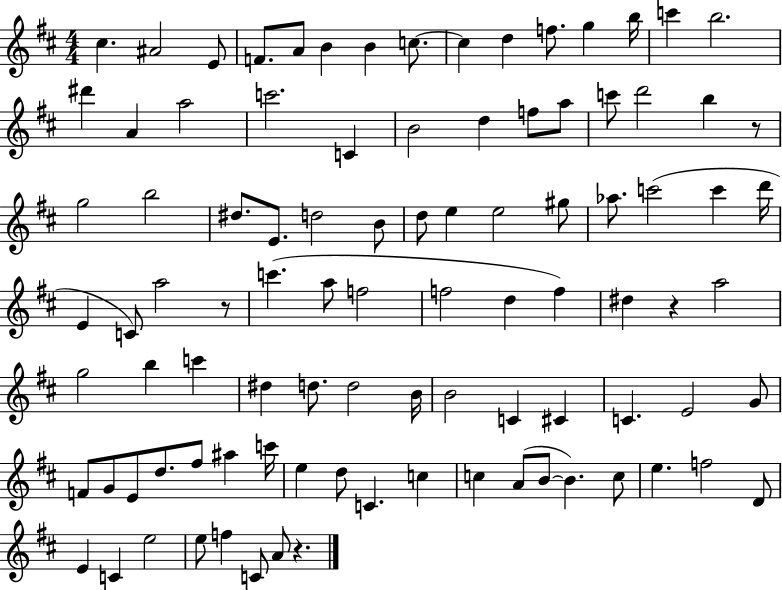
{
  \clef treble
  \numericTimeSignature
  \time 4/4
  \key d \major
  cis''4. ais'2 e'8 | f'8. a'8 b'4 b'4 c''8.~ | c''4 d''4 f''8. g''4 b''16 | c'''4 b''2. | \break dis'''4 a'4 a''2 | c'''2. c'4 | b'2 d''4 f''8 a''8 | c'''8 d'''2 b''4 r8 | \break g''2 b''2 | dis''8. e'8. d''2 b'8 | d''8 e''4 e''2 gis''8 | aes''8. c'''2( c'''4 d'''16 | \break e'4 c'8) a''2 r8 | c'''4.( a''8 f''2 | f''2 d''4 f''4) | dis''4 r4 a''2 | \break g''2 b''4 c'''4 | dis''4 d''8. d''2 b'16 | b'2 c'4 cis'4 | c'4. e'2 g'8 | \break f'8 g'8 e'8 d''8. fis''8 ais''4 c'''16 | e''4 d''8 c'4. c''4 | c''4 a'8( b'8~ b'4.) c''8 | e''4. f''2 d'8 | \break e'4 c'4 e''2 | e''8 f''4 c'8 a'8 r4. | \bar "|."
}